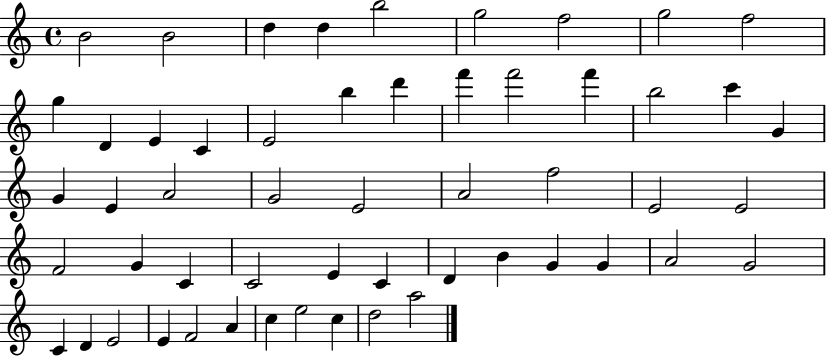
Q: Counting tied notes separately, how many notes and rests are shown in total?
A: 54